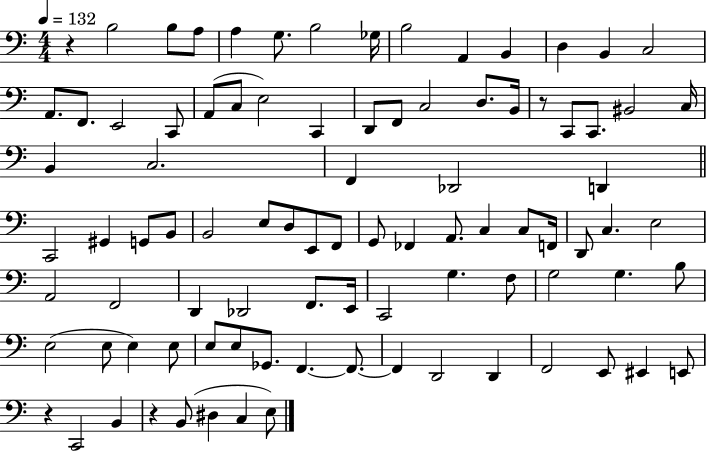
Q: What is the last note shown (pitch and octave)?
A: E3